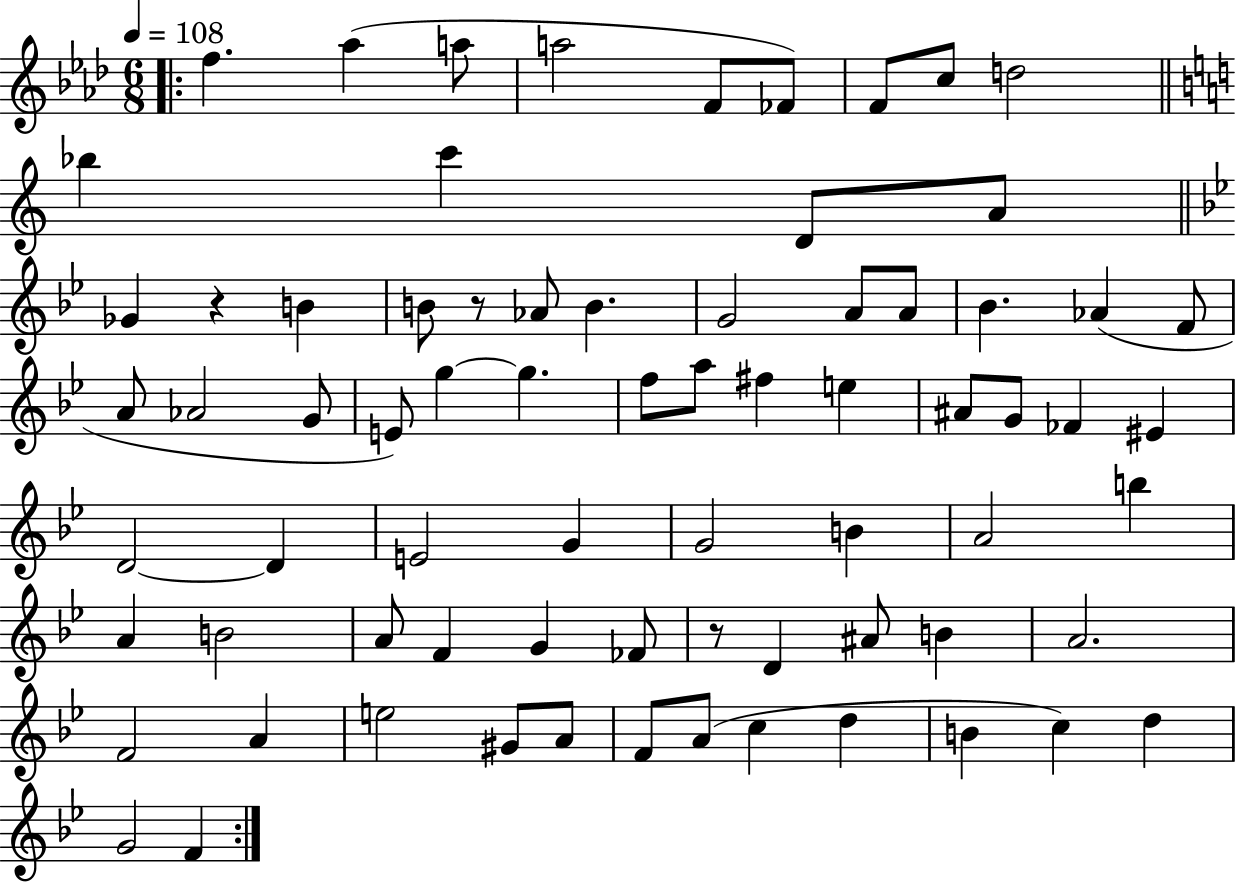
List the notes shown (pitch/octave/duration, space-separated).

F5/q. Ab5/q A5/e A5/h F4/e Fb4/e F4/e C5/e D5/h Bb5/q C6/q D4/e A4/e Gb4/q R/q B4/q B4/e R/e Ab4/e B4/q. G4/h A4/e A4/e Bb4/q. Ab4/q F4/e A4/e Ab4/h G4/e E4/e G5/q G5/q. F5/e A5/e F#5/q E5/q A#4/e G4/e Fb4/q E#4/q D4/h D4/q E4/h G4/q G4/h B4/q A4/h B5/q A4/q B4/h A4/e F4/q G4/q Fb4/e R/e D4/q A#4/e B4/q A4/h. F4/h A4/q E5/h G#4/e A4/e F4/e A4/e C5/q D5/q B4/q C5/q D5/q G4/h F4/q